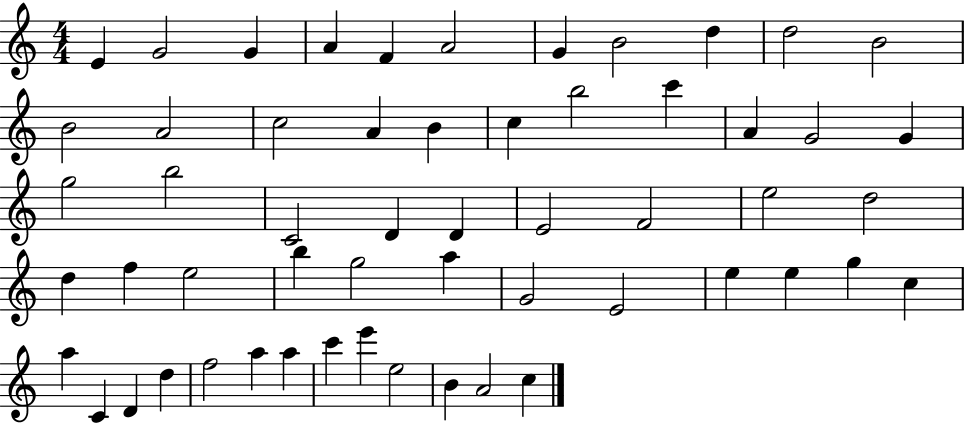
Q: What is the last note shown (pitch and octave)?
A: C5